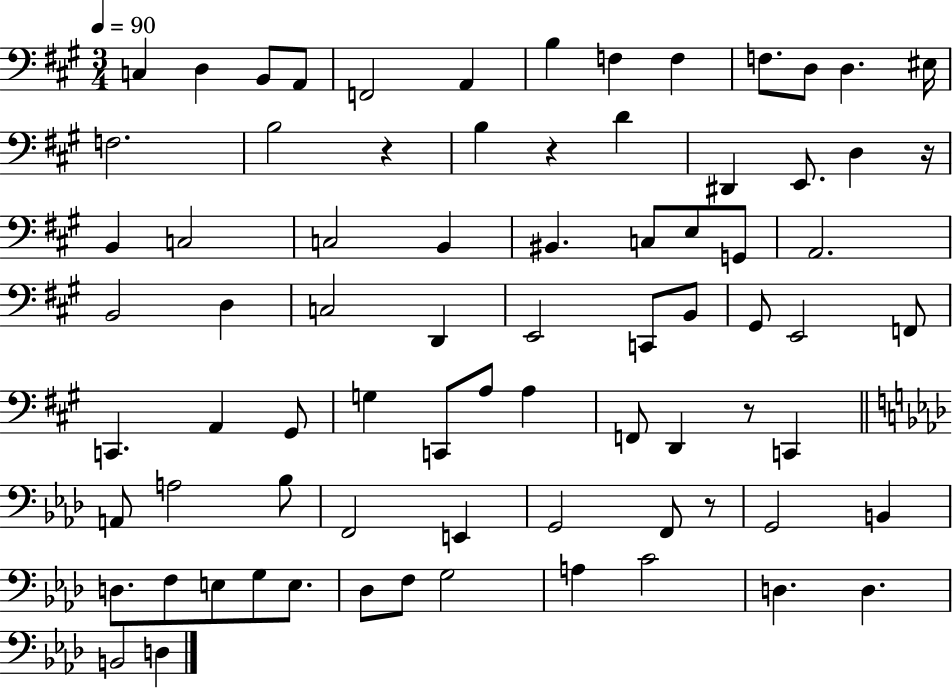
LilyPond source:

{
  \clef bass
  \numericTimeSignature
  \time 3/4
  \key a \major
  \tempo 4 = 90
  c4 d4 b,8 a,8 | f,2 a,4 | b4 f4 f4 | f8. d8 d4. eis16 | \break f2. | b2 r4 | b4 r4 d'4 | dis,4 e,8. d4 r16 | \break b,4 c2 | c2 b,4 | bis,4. c8 e8 g,8 | a,2. | \break b,2 d4 | c2 d,4 | e,2 c,8 b,8 | gis,8 e,2 f,8 | \break c,4. a,4 gis,8 | g4 c,8 a8 a4 | f,8 d,4 r8 c,4 | \bar "||" \break \key aes \major a,8 a2 bes8 | f,2 e,4 | g,2 f,8 r8 | g,2 b,4 | \break d8. f8 e8 g8 e8. | des8 f8 g2 | a4 c'2 | d4. d4. | \break b,2 d4 | \bar "|."
}